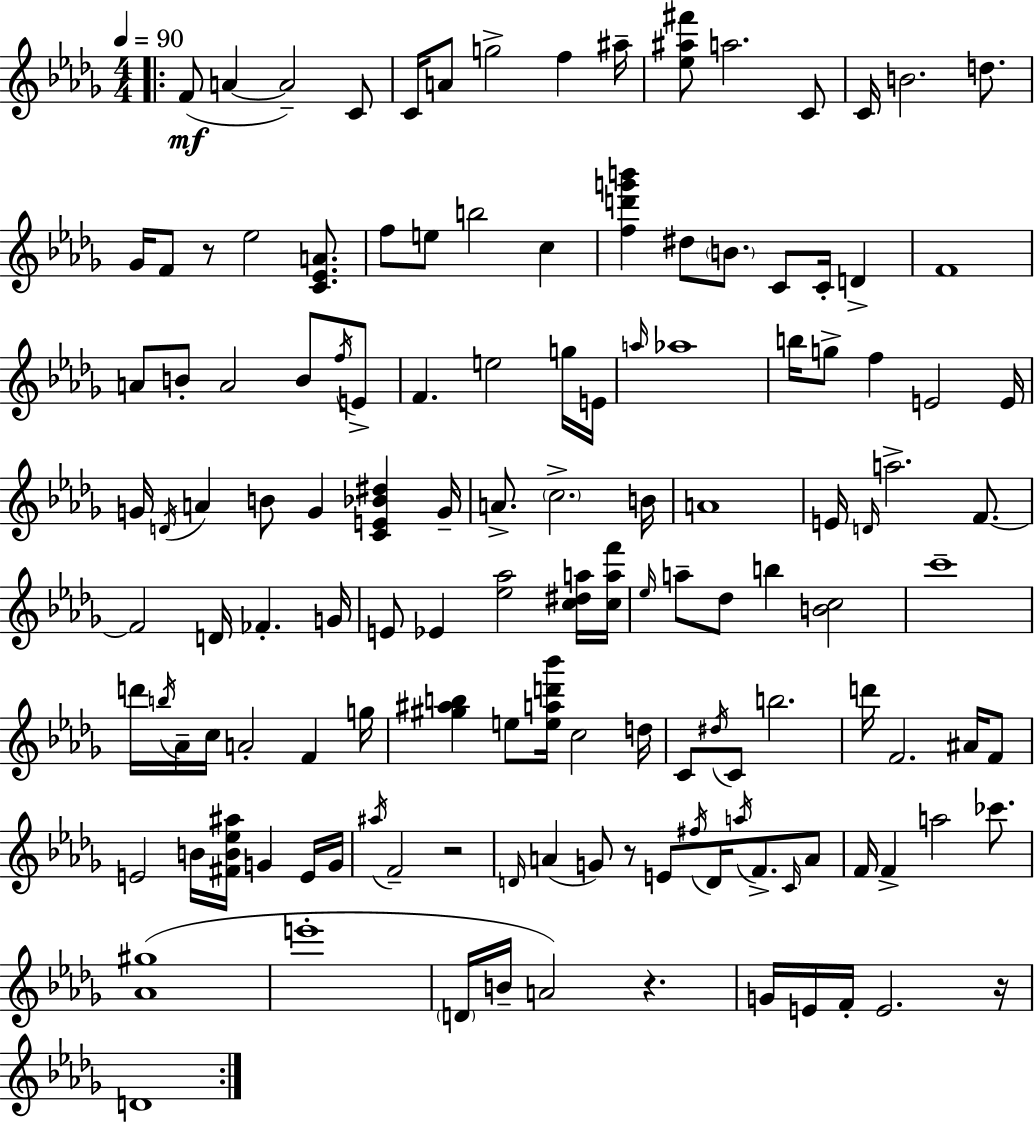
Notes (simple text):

F4/e A4/q A4/h C4/e C4/s A4/e G5/h F5/q A#5/s [Eb5,A#5,F#6]/e A5/h. C4/e C4/s B4/h. D5/e. Gb4/s F4/e R/e Eb5/h [C4,Eb4,A4]/e. F5/e E5/e B5/h C5/q [F5,D6,G6,B6]/q D#5/e B4/e. C4/e C4/s D4/q F4/w A4/e B4/e A4/h B4/e {F5/s} E4/e F4/q. E5/h G5/s E4/s {A5/s} Ab5/w B5/s G5/e F5/q E4/h E4/s G4/s {D4/s} A4/q B4/e G4/q [C4,E4,Bb4,D#5]/q G4/s A4/e. C5/h. B4/s A4/w E4/s {D4/s} A5/h. F4/e. F4/h D4/s Fb4/q. G4/s E4/e Eb4/q [Eb5,Ab5]/h [C5,D#5,A5]/s [C5,A5,F6]/s {Eb5/s} A5/e Db5/e B5/q [B4,C5]/h C6/w D6/s {B5/s} Ab4/s C5/s A4/h F4/q G5/s [G#5,A#5,B5]/q E5/e [E5,A5,D6,Bb6]/s C5/h D5/s C4/e {D#5/s} C4/e B5/h. D6/s F4/h. A#4/s F4/e E4/h B4/s [F#4,B4,Eb5,A#5]/s G4/q E4/s G4/s {A#5/s} F4/h R/h {D4/s} A4/q G4/e R/e E4/e {F#5/s} D4/s {A5/s} F4/e. {C4/s} A4/e F4/s F4/q A5/h Cb6/e. [Ab4,G#5]/w E6/w D4/s B4/s A4/h R/q. G4/s E4/s F4/s E4/h. R/s D4/w